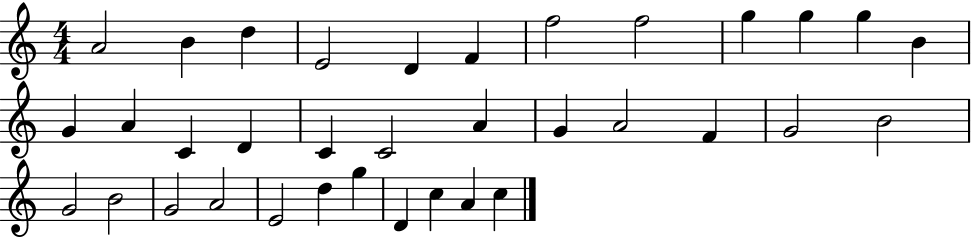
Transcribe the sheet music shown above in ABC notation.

X:1
T:
M:4/4
L:1/8
K:C
A4 B2 d2 | E4 D2 F2 | f4 f4 | g2 g2 g2 B2 |
G2 A2 C2 D2 | C2 C4 A2 | G2 A4 F2 | G4 B4 |
G4 B4 | G4 A4 | E4 d2 g2 | D2 c2 A2 c2 |]